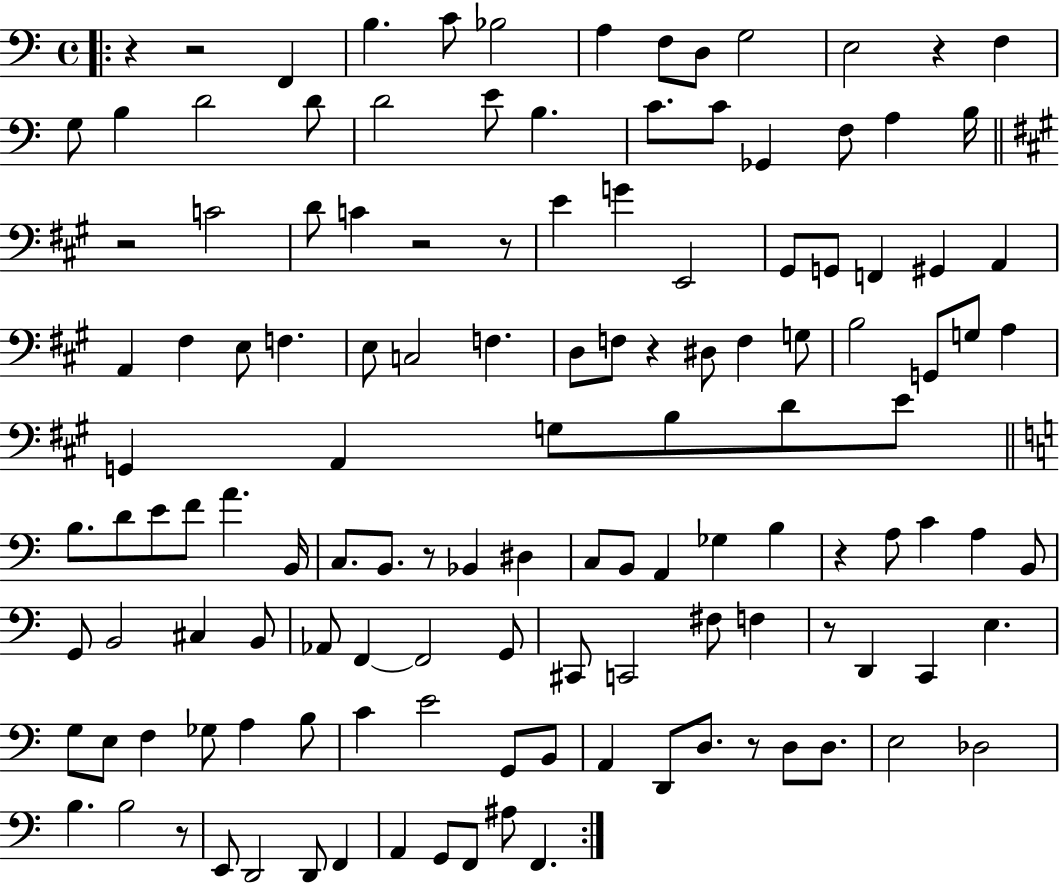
X:1
T:
M:C
L:1/8
K:C clef=bass
|: z2 z4 F,,2 | B,3 C _B,4 | A,2 F, D, G,4 | E,4 z2 F,2 |
G, B,2 D4 D | D4 E B,3 | C3/2 C _G,,2 F, A,2 B,/2 ||
K:A clef=bass
z4 =C4 | D =C2 z4 z | E2 =G2 E,,4 | G,, =G,, =F,,2 ^G,,2 A,,2 |
A,,2 F,2 E, =F,3 | E, =C,4 =F,3 | D, =F, z2 ^D, =F,2 =G, | B,4 =G,, =G, A,2 |
=G,,2 A,,2 =G, B, D E ||
K:C clef=bass
B,3/2 D E F A3 B,,/2 | C,3/2 B,,3/2 z _B,,2 ^D,2 | C, B,, A,,2 _G,2 B,2 | z2 A, C2 A,2 B,, |
G,, B,,4 ^C,2 B,, | _A,, F,,2- F,,4 G,, | ^C,, =C,,4 ^F, =F,2 | z D,,2 C,,2 E,3 |
G, E, F,2 _G, A,2 B, | C2 E4 G,, B,, | A,,2 D,, D,3/2 z D, D,3/2 | E,4 _D,4 |
B,3 B,4 z | E,, D,,4 D,, F,,2 | A,,2 G,, F,, ^A, F,,3 :|